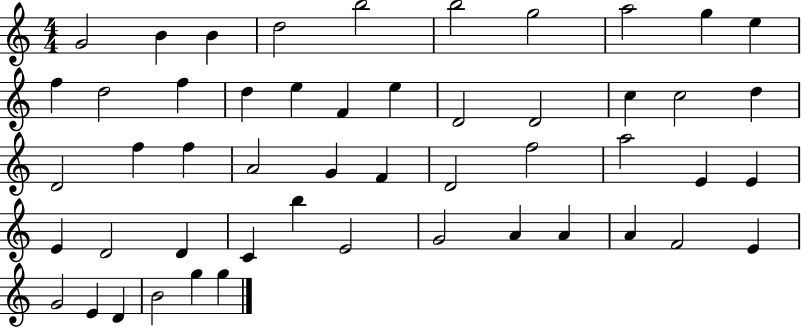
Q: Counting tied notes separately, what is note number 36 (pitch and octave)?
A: D4